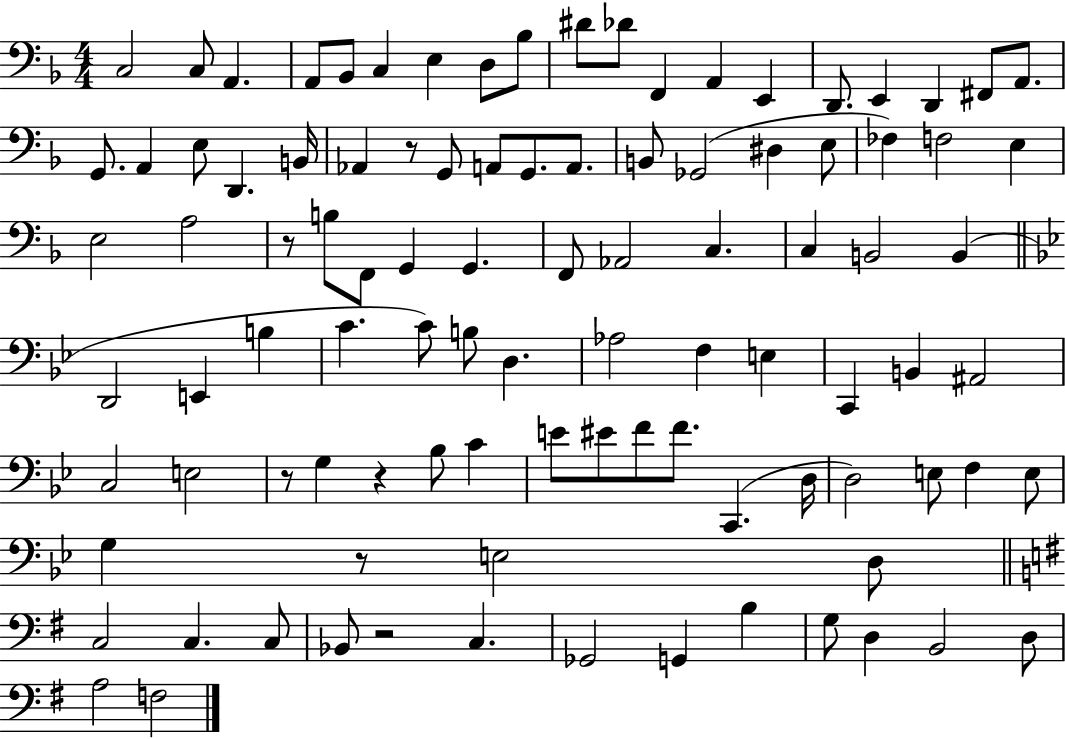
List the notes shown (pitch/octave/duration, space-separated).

C3/h C3/e A2/q. A2/e Bb2/e C3/q E3/q D3/e Bb3/e D#4/e Db4/e F2/q A2/q E2/q D2/e. E2/q D2/q F#2/e A2/e. G2/e. A2/q E3/e D2/q. B2/s Ab2/q R/e G2/e A2/e G2/e. A2/e. B2/e Gb2/h D#3/q E3/e Fb3/q F3/h E3/q E3/h A3/h R/e B3/e F2/e G2/q G2/q. F2/e Ab2/h C3/q. C3/q B2/h B2/q D2/h E2/q B3/q C4/q. C4/e B3/e D3/q. Ab3/h F3/q E3/q C2/q B2/q A#2/h C3/h E3/h R/e G3/q R/q Bb3/e C4/q E4/e E#4/e F4/e F4/e. C2/q. D3/s D3/h E3/e F3/q E3/e G3/q R/e E3/h D3/e C3/h C3/q. C3/e Bb2/e R/h C3/q. Gb2/h G2/q B3/q G3/e D3/q B2/h D3/e A3/h F3/h